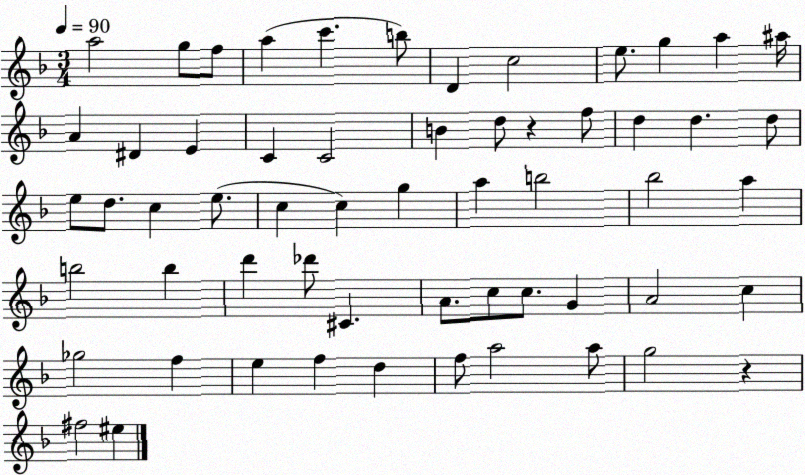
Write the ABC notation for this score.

X:1
T:
M:3/4
L:1/8
Q:1/4=90
K:F
a4 g f | (a2 c'3 =b) | D2 c4 | e3/2 g2 a2 ^a/2 |
A2 ^D2 E2 | C2 C4 | =B2 d z2 f | d2 d3 d |
e d3/2 c2 (e3/2 | c2 c2) g2 | a2 =b4 | b4 a2 |
=b4 =b2 | d'2 _d' ^C3 | A3/2 c c3/2 G2 | A4 c2 |
_g4 f2 | e2 f2 d2 | f a4 a | g4 z2 |
^f4 ^e2 |]